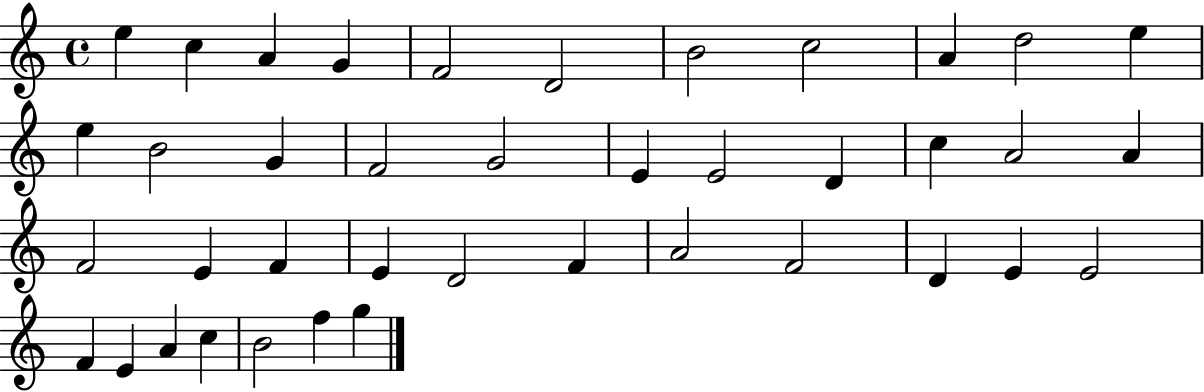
{
  \clef treble
  \time 4/4
  \defaultTimeSignature
  \key c \major
  e''4 c''4 a'4 g'4 | f'2 d'2 | b'2 c''2 | a'4 d''2 e''4 | \break e''4 b'2 g'4 | f'2 g'2 | e'4 e'2 d'4 | c''4 a'2 a'4 | \break f'2 e'4 f'4 | e'4 d'2 f'4 | a'2 f'2 | d'4 e'4 e'2 | \break f'4 e'4 a'4 c''4 | b'2 f''4 g''4 | \bar "|."
}